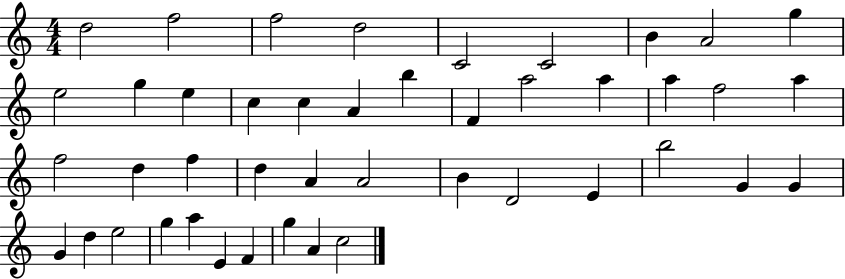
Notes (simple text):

D5/h F5/h F5/h D5/h C4/h C4/h B4/q A4/h G5/q E5/h G5/q E5/q C5/q C5/q A4/q B5/q F4/q A5/h A5/q A5/q F5/h A5/q F5/h D5/q F5/q D5/q A4/q A4/h B4/q D4/h E4/q B5/h G4/q G4/q G4/q D5/q E5/h G5/q A5/q E4/q F4/q G5/q A4/q C5/h